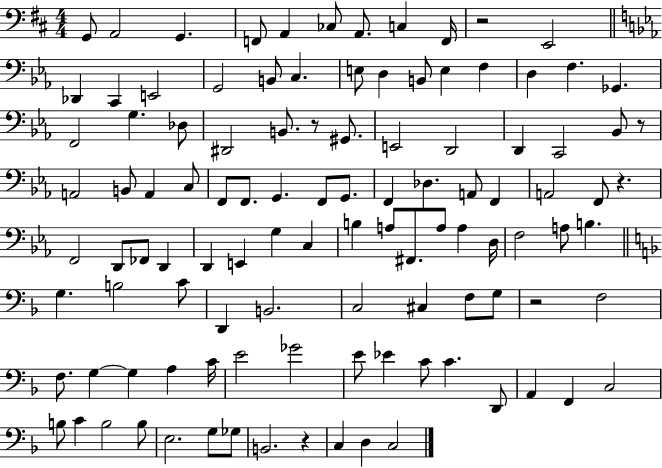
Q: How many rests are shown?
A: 6